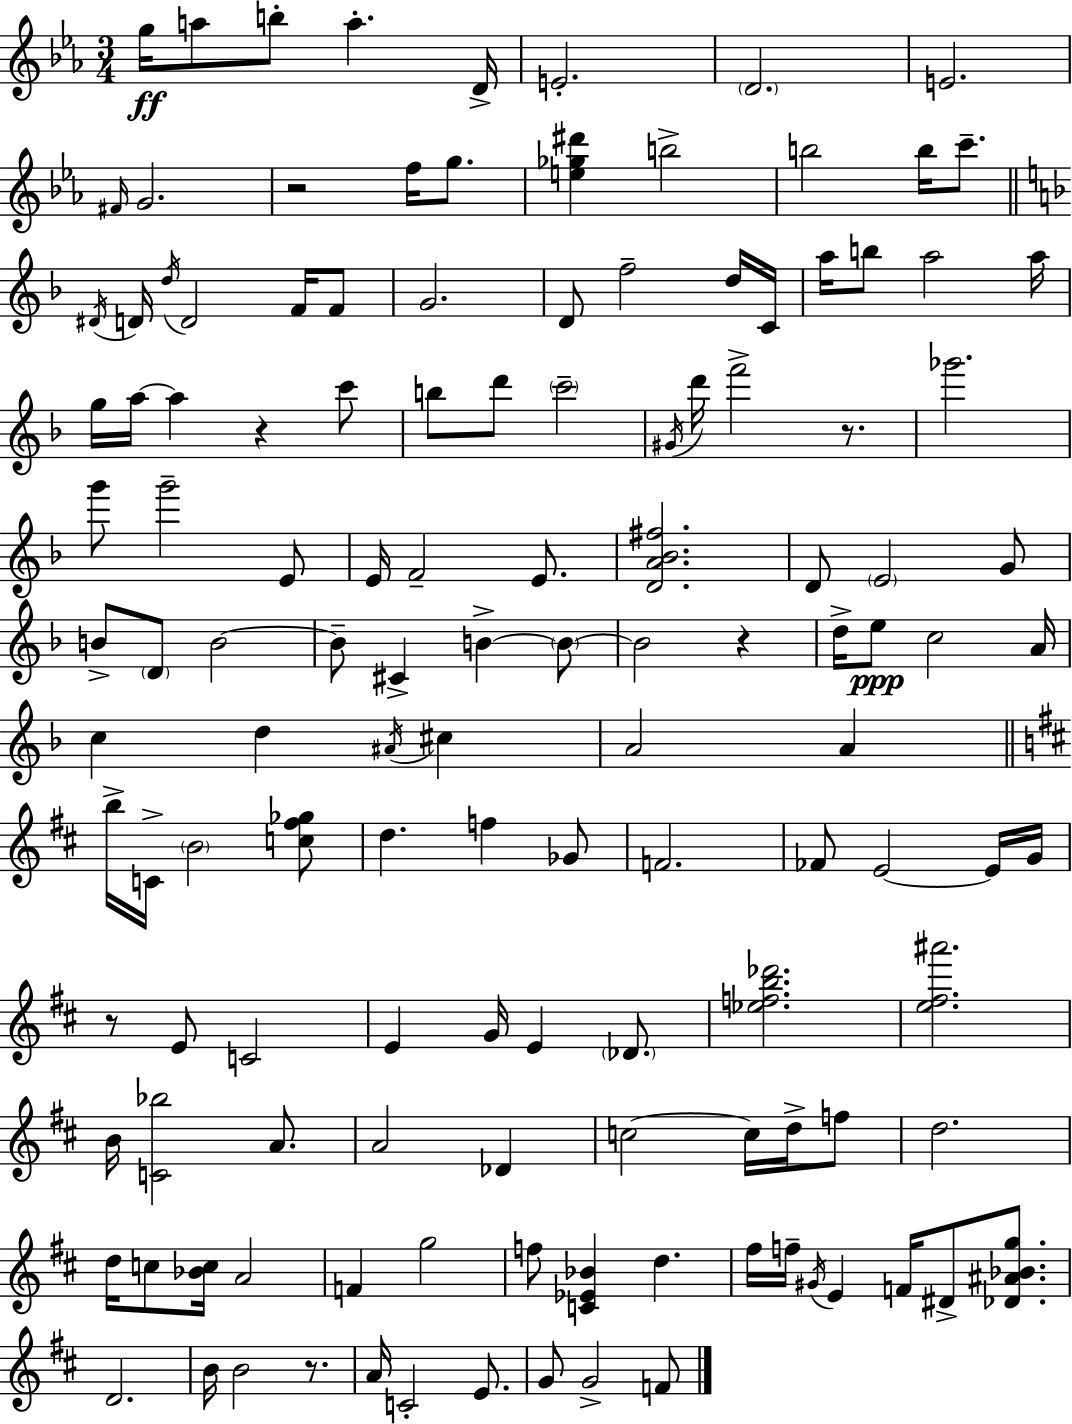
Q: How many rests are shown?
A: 6